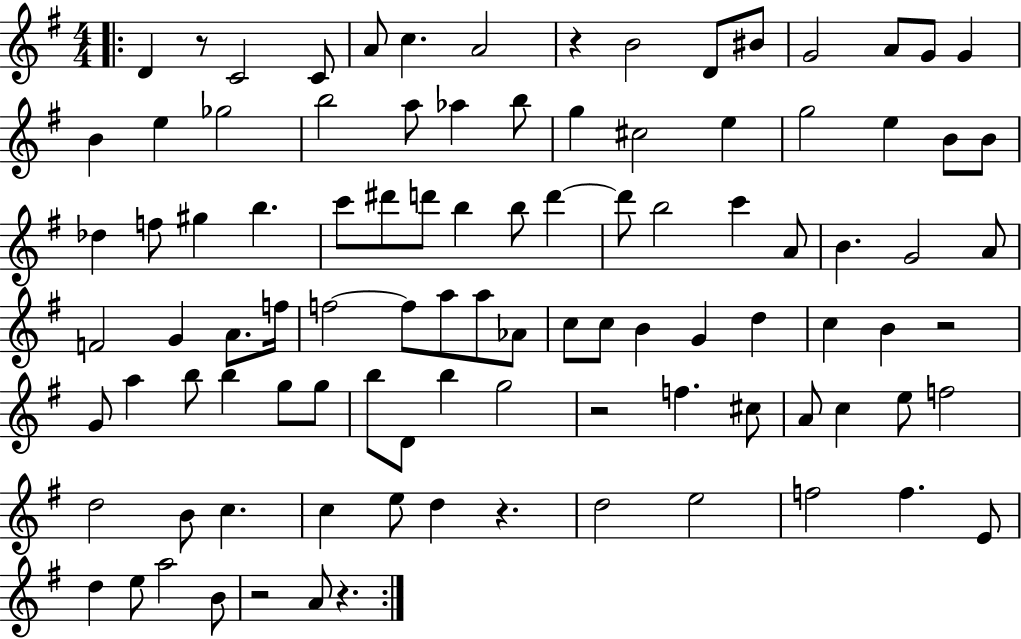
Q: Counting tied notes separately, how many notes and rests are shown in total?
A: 99